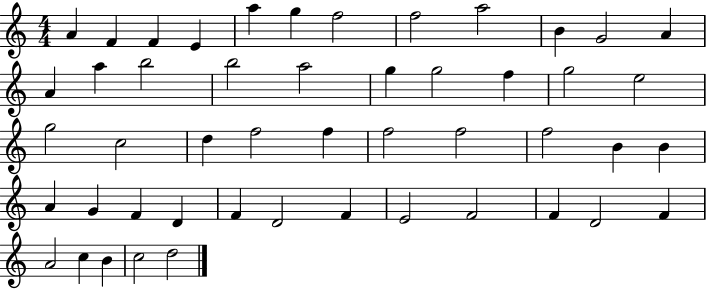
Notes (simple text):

A4/q F4/q F4/q E4/q A5/q G5/q F5/h F5/h A5/h B4/q G4/h A4/q A4/q A5/q B5/h B5/h A5/h G5/q G5/h F5/q G5/h E5/h G5/h C5/h D5/q F5/h F5/q F5/h F5/h F5/h B4/q B4/q A4/q G4/q F4/q D4/q F4/q D4/h F4/q E4/h F4/h F4/q D4/h F4/q A4/h C5/q B4/q C5/h D5/h